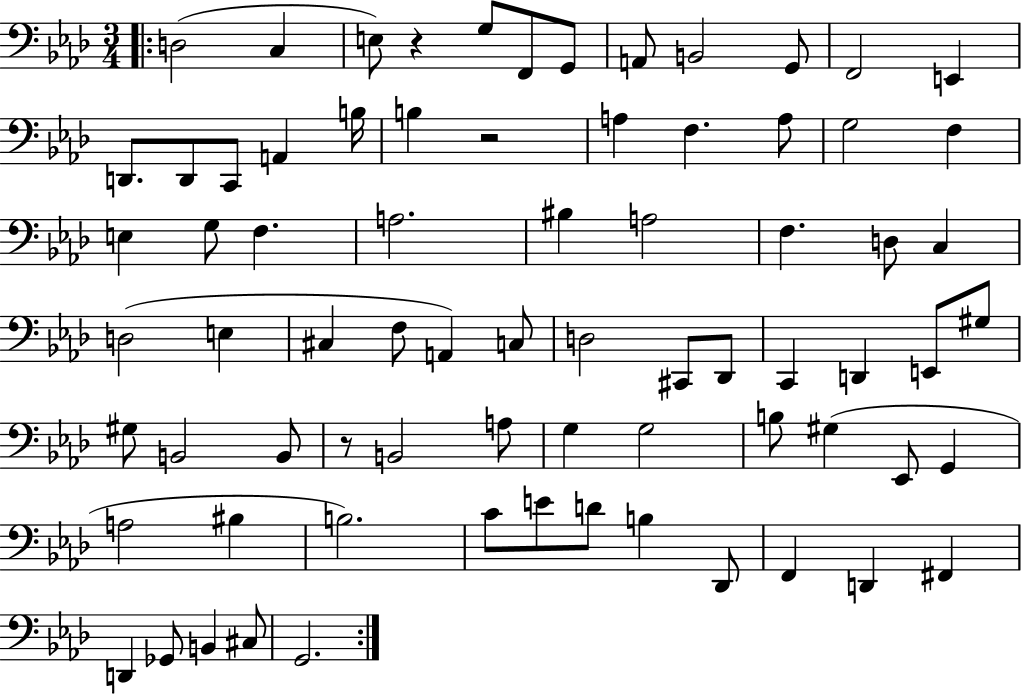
X:1
T:
M:3/4
L:1/8
K:Ab clef=bass
|: (=D,4 C,2 | =E,) z2 G, F,, G,, | =A,, =B,,4 G,, | F,,4 =E,,2 |
=D,,3/2 =D,, C,, =A,,2 =B,/2 | =B,2 z4 | =A,2 F,3 =A, | G,4 F,2 |
=E,2 G, F,3 | =A,6 | ^B,2 =A,4 | F,3 =D, C,2 |
(=D,4 =E,2 | ^C,2 F, =A,,2) =C, | =D,4 ^C,, _D,, | C,,2 =D,,2 =E,, ^G, |
^G, =B,,4 =B,, | z =B,,4 =A, | G,2 G,4 | =B, (^G,2 E,, =G,,2 |
=A,4 ^B,2 | =B,6) | C =E =D =B,2 _D,, | F,,2 =D,,2 ^F,,2 |
=D,,2 _G,, =B,,2 ^C, | G,,6 :|